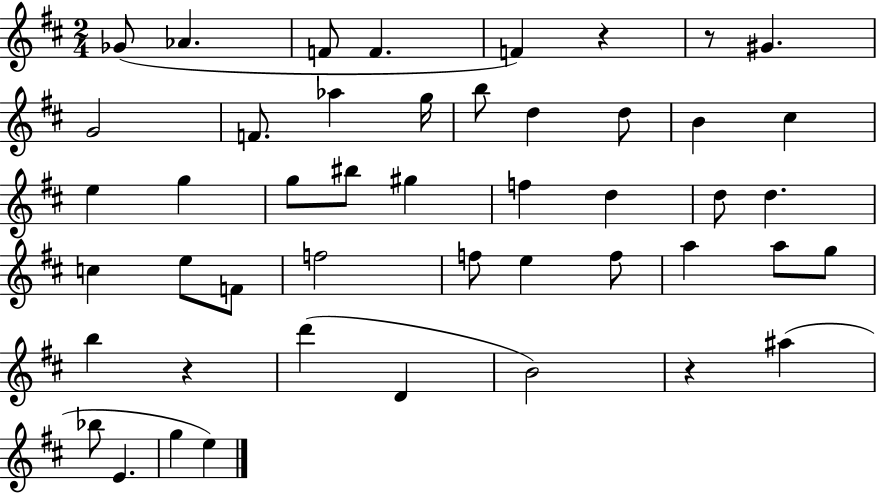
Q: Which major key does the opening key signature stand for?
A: D major